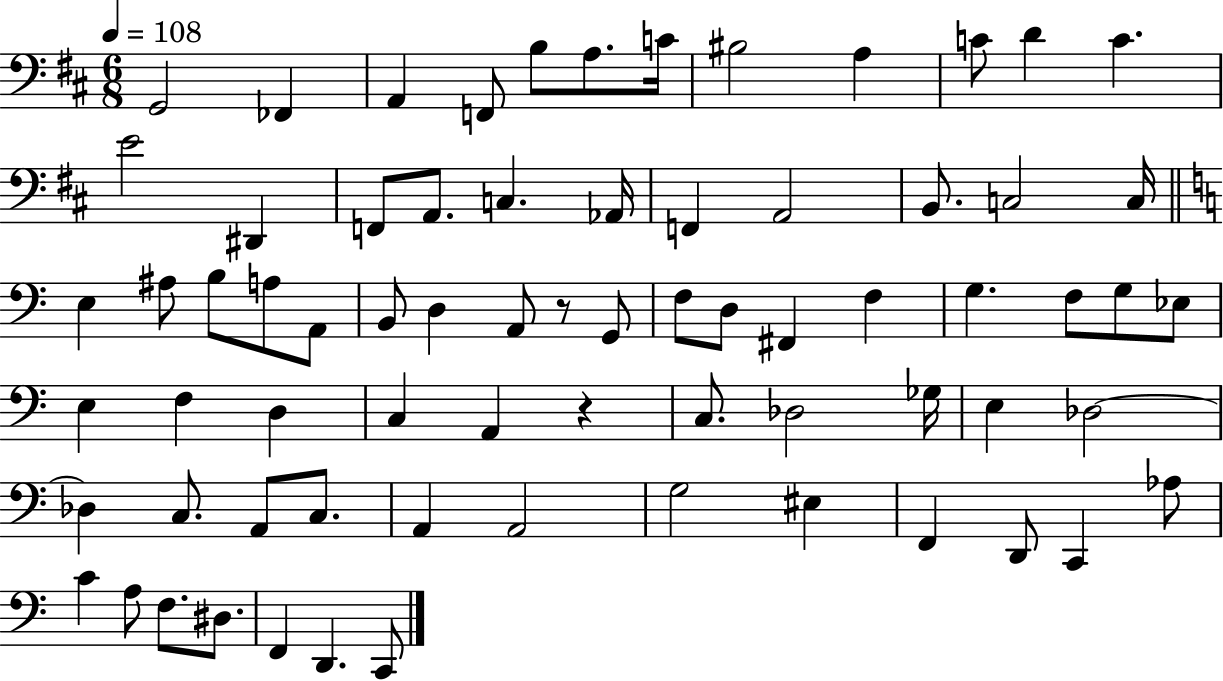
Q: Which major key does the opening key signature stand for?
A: D major